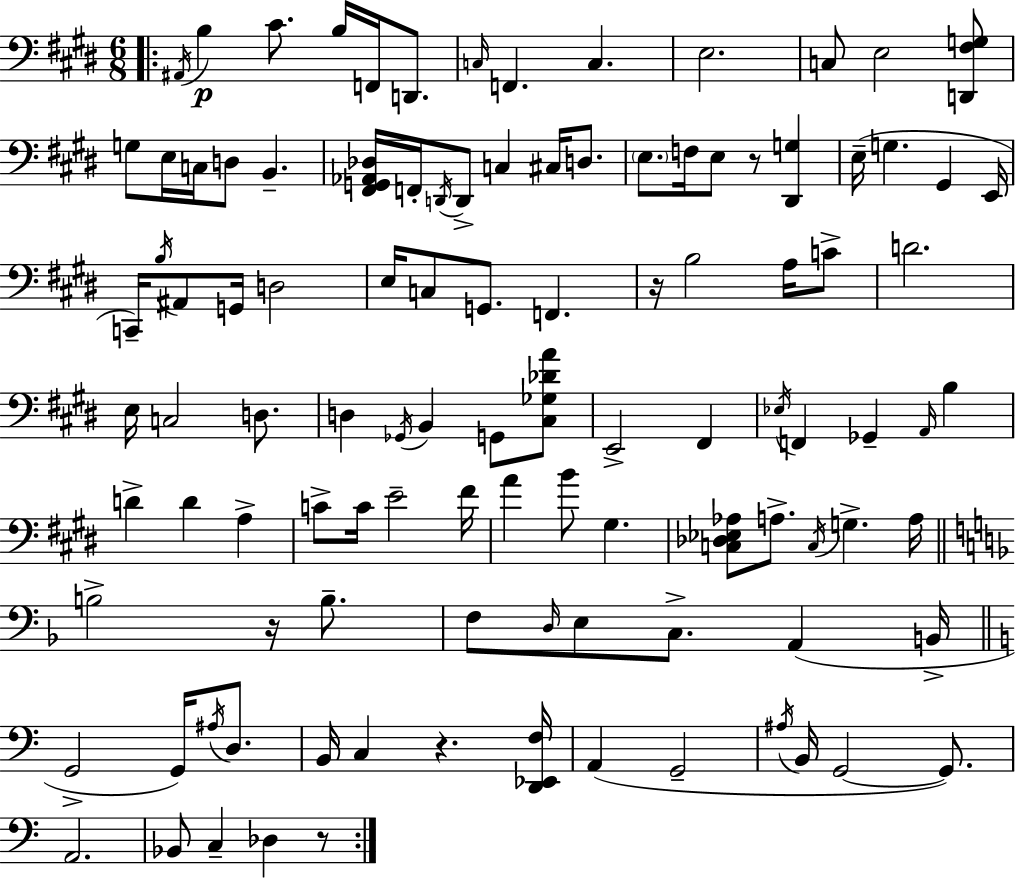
{
  \clef bass
  \numericTimeSignature
  \time 6/8
  \key e \major
  \repeat volta 2 { \bar ".|:" \acciaccatura { ais,16 }\p b4 cis'8. b16 f,16 d,8. | \grace { c16 } f,4. c4. | e2. | c8 e2 <d, fis g>8 | \break g8 e16 c16 d8 b,4.-- | <fis, g, aes, des>16 f,16-. \acciaccatura { d,16 } d,8-> c4 cis16 d8. | \parenthesize e8. f16 e8 r8 <dis, g>4 | e16--( g4. gis,4 e,16 | \break c,16--) \acciaccatura { b16 } ais,8 g,16 d2 | e16 c8 g,8. f,4. | r16 b2 a16 c'8-> | d'2. | \break e16 c2 d8. | d4 \acciaccatura { ges,16 } b,4 g,8 <cis ges des' a'>8 | e,2-> fis,4 | \acciaccatura { ees16 } f,4 ges,4-- \grace { a,16 } b4 | \break d'4-> d'4 a4-> | c'8-> c'16 e'2-- fis'16 | a'4 b'8 gis4. | <c des ees aes>8 a8.-> \acciaccatura { c16 } g4.-> a16 | \break \bar "||" \break \key f \major b2-> r16 b8.-- | f8 \grace { d16 } e8 c8.-> a,4( b,16-> | \bar "||" \break \key c \major g,2-> g,16) \acciaccatura { ais16 } d8. | b,16 c4 r4. <d, ees, f>16 | a,4( g,2-- | \acciaccatura { ais16 } b,16 g,2~ g,8.) | \break a,2. | bes,8 c4-- des4 r8 | }
}